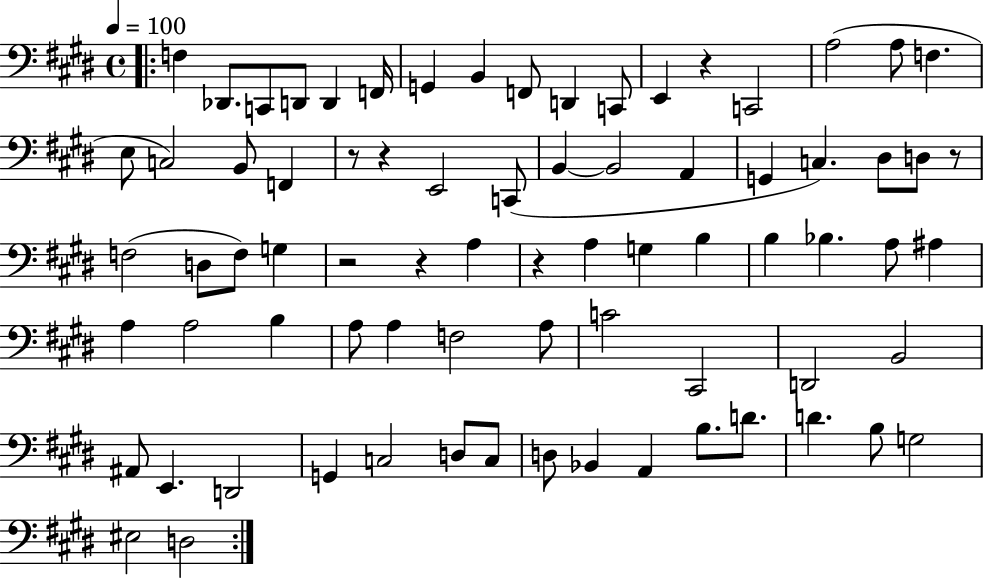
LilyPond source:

{
  \clef bass
  \time 4/4
  \defaultTimeSignature
  \key e \major
  \tempo 4 = 100
  \repeat volta 2 { \bar ".|:" f4 des,8. c,8 d,8 d,4 f,16 | g,4 b,4 f,8 d,4 c,8 | e,4 r4 c,2 | a2( a8 f4. | \break e8 c2) b,8 f,4 | r8 r4 e,2 c,8( | b,4~ b,2 a,4 | g,4 c4.) dis8 d8 r8 | \break f2( d8 f8) g4 | r2 r4 a4 | r4 a4 g4 b4 | b4 bes4. a8 ais4 | \break a4 a2 b4 | a8 a4 f2 a8 | c'2 cis,2 | d,2 b,2 | \break ais,8 e,4. d,2 | g,4 c2 d8 c8 | d8 bes,4 a,4 b8. d'8. | d'4. b8 g2 | \break eis2 d2 | }
}